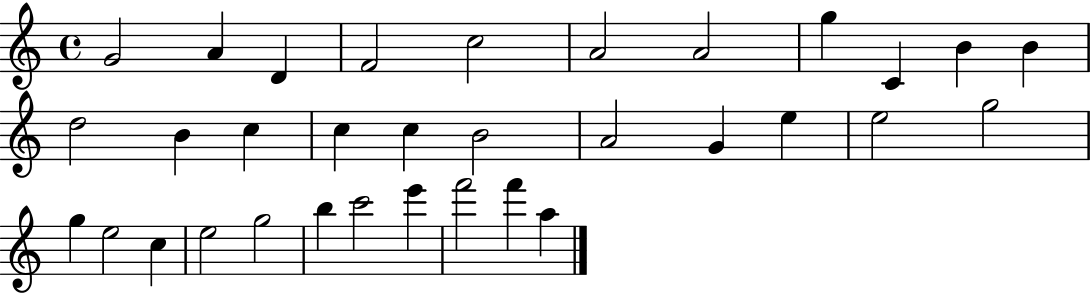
X:1
T:
M:C
L:1/8
K:C
G4 A2 D2 | F4 c4 | A4 A4 | g2 C2 B2 B2 |
d4 B2 c2 | c2 c2 B4 | A4 G2 e2 | e4 g4 |
g2 e4 c2 | e4 g4 | b2 c'4 e'2 | f'4 f'2 a2 |]